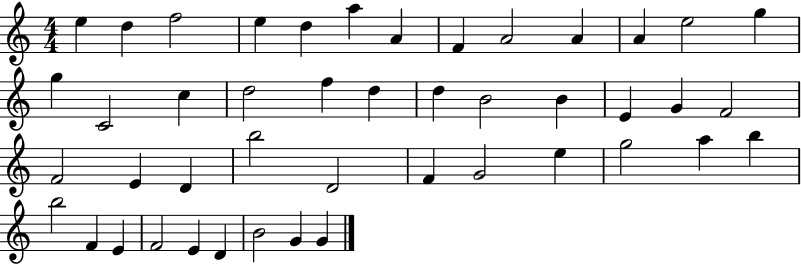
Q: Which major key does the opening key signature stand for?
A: C major